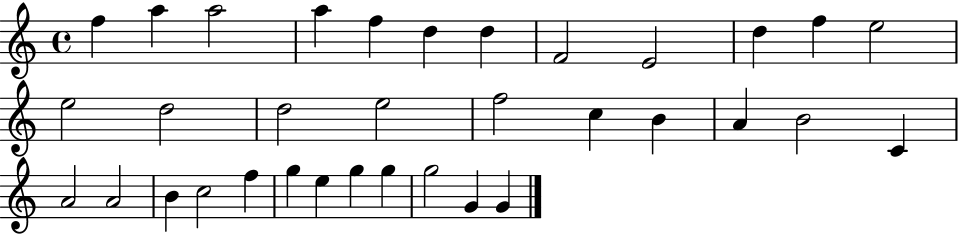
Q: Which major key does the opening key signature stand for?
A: C major